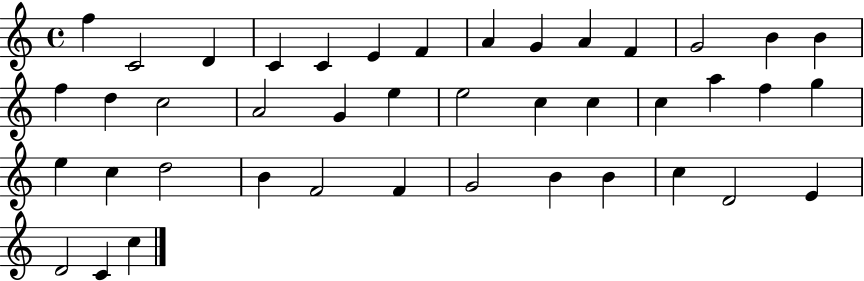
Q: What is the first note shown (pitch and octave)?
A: F5